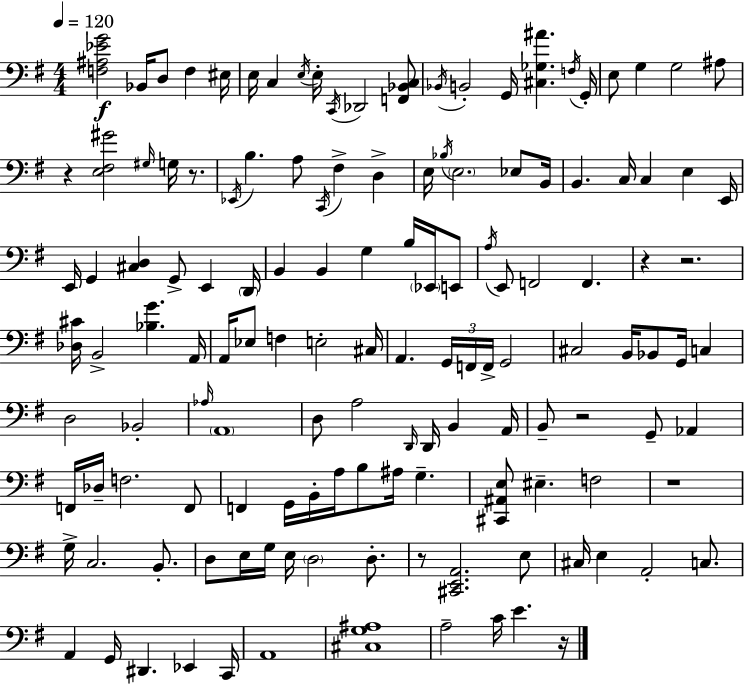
{
  \clef bass
  \numericTimeSignature
  \time 4/4
  \key g \major
  \tempo 4 = 120
  <f ais ees' g'>2\f bes,16 d8 f4 eis16 | e16 c4 \acciaccatura { e16 } e16-. \acciaccatura { c,16 } des,2 <f, bes, c>8 | \acciaccatura { bes,16 } b,2-. g,16 <cis ges ais'>4. \acciaccatura { f16 } g,16-. | e8 g4 g2 ais8 | \break r4 <e fis gis'>2 \grace { gis16 } g16 r8. | \acciaccatura { ees,16 } b4. a8 \acciaccatura { c,16 } fis4-> d4-> | e16 \acciaccatura { bes16 } \parenthesize e2. ees8 b,16 | b,4. c16 c4 e4 e,16 | \break e,16 g,4 <cis d>4 g,8-> e,4 \parenthesize d,16 | b,4 b,4 g4 b16 \parenthesize ees,16 e,8 | \acciaccatura { a16 } e,8 f,2 f,4. | r4 r2. | \break <des cis'>16 b,2-> <bes g'>4. a,16 | a,16 ees8 f4 e2-. cis16 | a,4. \tuplet 3/2 { g,16 f,16 f,16-> } g,2 | cis2 b,16 bes,8 g,16 c4 | \break d2 bes,2-. | \grace { aes16 } \parenthesize a,1 | d8 a2 \grace { d,16 } d,16 b,4 a,16 | b,8-- r2 g,8-- aes,4 | \break f,16 des16-- f2. f,8 | f,4 g,16 b,16-. a16 b8 ais16 g4.-- | <cis, ais, e>8 eis4.-- f2 | r1 | \break g16-> c2. b,8.-. | d8 e16 g16 e16 \parenthesize d2 d8.-. | r8 <cis, e, a,>2. e8 | cis16 e4 a,2-. c8. | \break a,4 g,16 dis,4. ees,4 c,16 | a,1 | <cis g ais>1 | a2-- c'16 e'4. r16 | \break \bar "|."
}